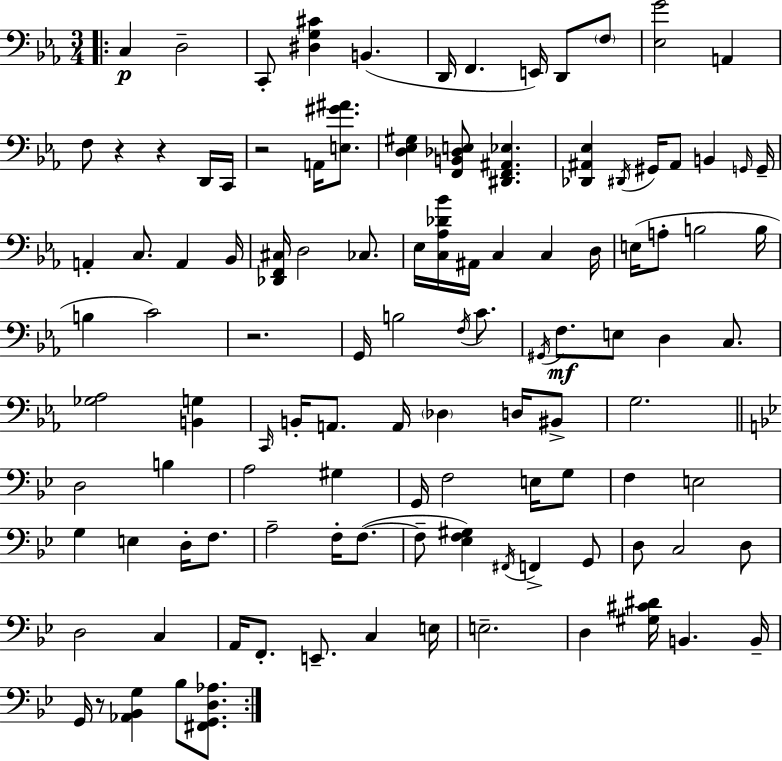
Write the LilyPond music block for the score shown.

{
  \clef bass
  \numericTimeSignature
  \time 3/4
  \key ees \major
  \repeat volta 2 { \bar ".|:" c4\p d2-- | c,8-. <dis g cis'>4 b,4.( | d,16 f,4. e,16) d,8 \parenthesize f8 | <ees g'>2 a,4 | \break f8 r4 r4 d,16 c,16 | r2 a,16 <e gis' ais'>8. | <d ees gis>4 <f, b, des e>8 <dis, f, ais, ees>4. | <des, ais, ees>4 \acciaccatura { dis,16 } gis,16 ais,8 b,4 \grace { g,16 } g,16-- | \break a,4-. c8. a,4 bes,16 | <des, f, cis>16 d2 ces8. | ees16 <c aes des' bes'>16 ais,16 c4 c4 d16 | e16( a8-. b2 b16 | \break b4 c'2) | r2. | g,16 b2 \acciaccatura { f16 } c'8. | \acciaccatura { gis,16 } f8.\mf e8 d4 c8. | \break <ges aes>2 <b, g>4 | \grace { c,16 } b,16-. a,8. a,16 \parenthesize des4 d16 bis,8-> | g2. | \bar "||" \break \key bes \major d2 b4 | a2 gis4 | g,16 f2 e16 g8 | f4 e2 | \break g4 e4 d16-. f8. | a2-- f16-. f8.~( | f8-- <ees f gis>4) \acciaccatura { fis,16 } f,4-> g,8 | d8 c2 d8 | \break d2 c4 | a,16 f,8.-. e,8.-- c4 e16 | e2.-- | d4 <gis cis' dis'>16 b,4. b,16-- | \break g,16 r8 <aes, bes, g>4 bes8 <fis, g, d aes>8. | }
}